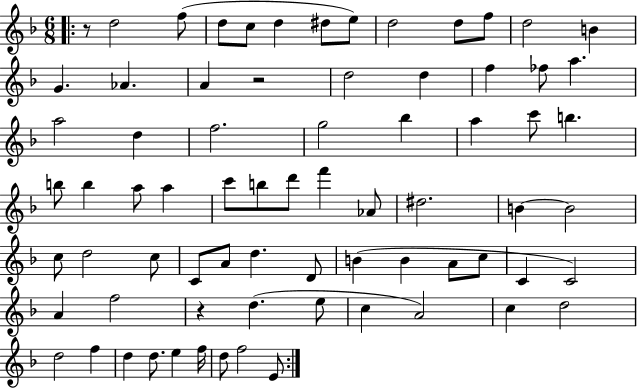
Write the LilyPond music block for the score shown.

{
  \clef treble
  \numericTimeSignature
  \time 6/8
  \key f \major
  \repeat volta 2 { \bar ".|:" r8 d''2 f''8( | d''8 c''8 d''4 dis''8 e''8) | d''2 d''8 f''8 | d''2 b'4 | \break g'4. aes'4. | a'4 r2 | d''2 d''4 | f''4 fes''8 a''4. | \break a''2 d''4 | f''2. | g''2 bes''4 | a''4 c'''8 b''4. | \break b''8 b''4 a''8 a''4 | c'''8 b''8 d'''8 f'''4 aes'8 | dis''2. | b'4~ b'2 | \break c''8 d''2 c''8 | c'8 a'8 d''4. d'8 | b'4( b'4 a'8 c''8 | c'4 c'2) | \break a'4 f''2 | r4 d''4.( e''8 | c''4 a'2) | c''4 d''2 | \break d''2 f''4 | d''4 d''8. e''4 f''16 | d''8 f''2 e'8 | }
}